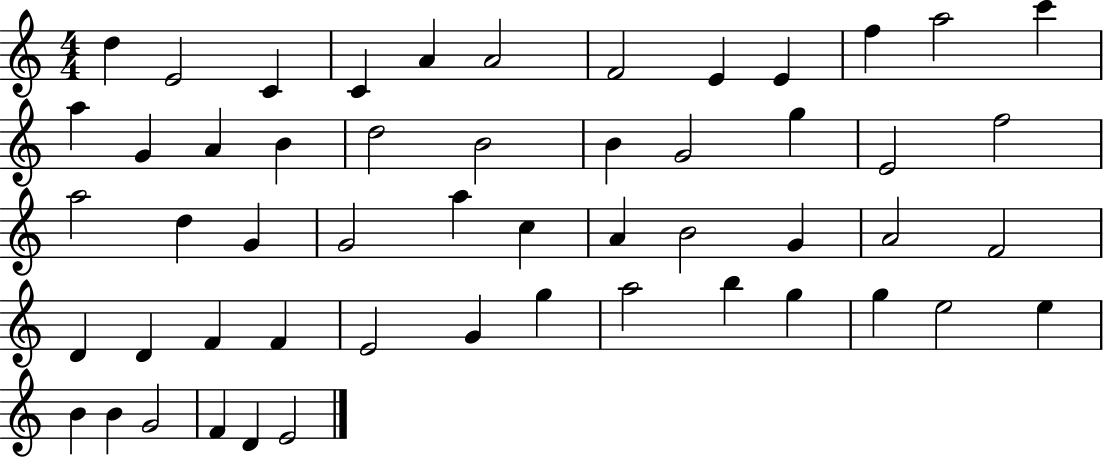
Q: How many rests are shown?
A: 0